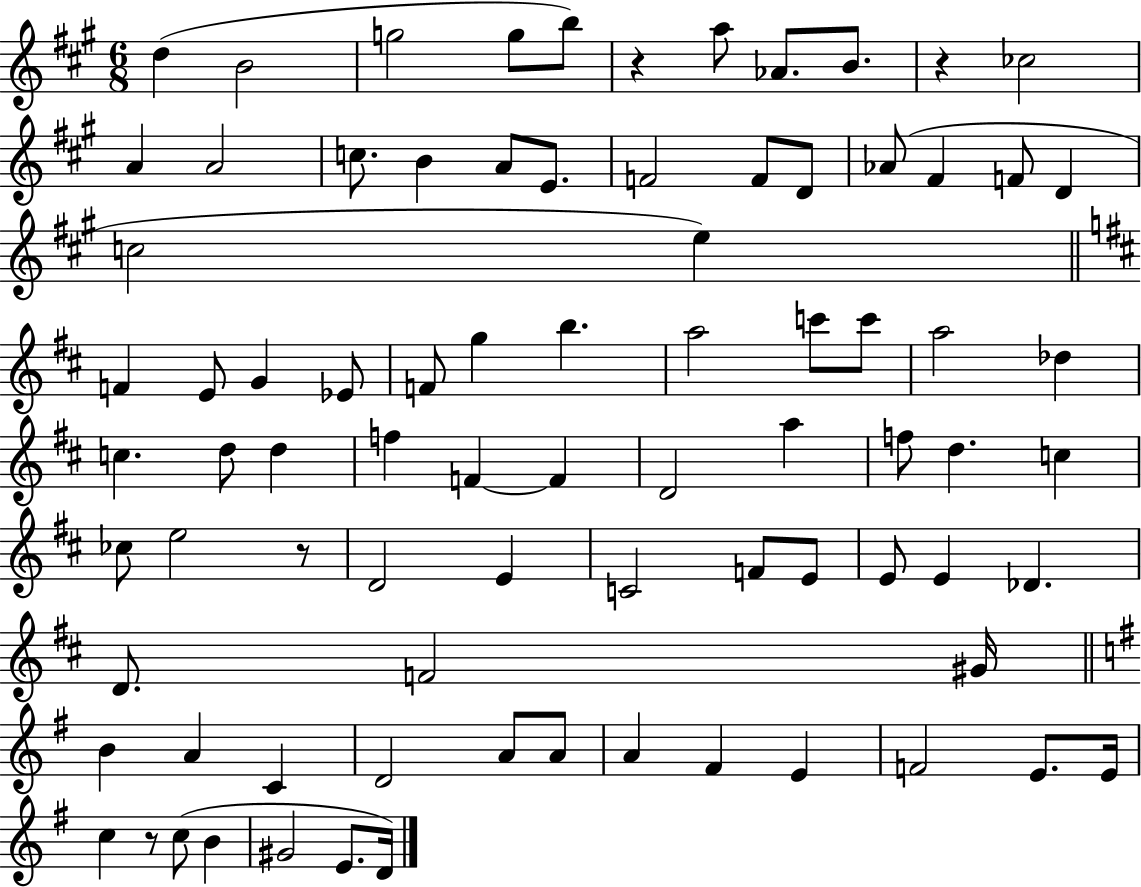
X:1
T:
M:6/8
L:1/8
K:A
(d2 B4 | =g4 =g b) | z2 a _A3/2 B3/2 | z2 _c4 |
A2 A4 | =c3/2 B2 A E3/2 | =F4 =F D | (_A F2 =F D2 |
=c4 e2) ||
K:D
=F2 E G2 _E | =F g2 b3 | a4 =c' =c' | a4 _d2 |
=c3 d d2 | =f2 =F2- =F2 | D4 a2 | =f d3 =c2 |
_c e4 z | D4 E2 | =C4 =F E | E E2 _D3 |
D3/2 =F4 ^G/2 ||
K:Em
B2 A2 C2 | D4 A A | A2 F2 E2 | =F4 E3/2 E/2 |
c2 z (c B2 | ^G4 E3/2 D/2) |]